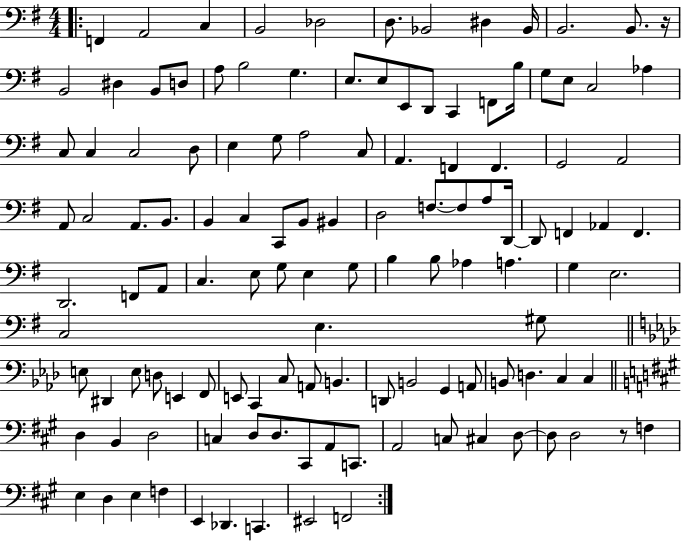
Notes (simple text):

F2/q A2/h C3/q B2/h Db3/h D3/e. Bb2/h D#3/q Bb2/s B2/h. B2/e. R/s B2/h D#3/q B2/e D3/e A3/e B3/h G3/q. E3/e. E3/e E2/e D2/e C2/q F2/e B3/s G3/e E3/e C3/h Ab3/q C3/e C3/q C3/h D3/e E3/q G3/e A3/h C3/e A2/q. F2/q F2/q. G2/h A2/h A2/e C3/h A2/e. B2/e. B2/q C3/q C2/e B2/e B#2/q D3/h F3/e. F3/e A3/e D2/s D2/e F2/q Ab2/q F2/q. D2/h. F2/e A2/e C3/q. E3/e G3/e E3/q G3/e B3/q B3/e Ab3/q A3/q. G3/q E3/h. C3/h E3/q. G#3/e E3/e D#2/q E3/e D3/e E2/q F2/e E2/e C2/q C3/e A2/e B2/q. D2/e B2/h G2/q A2/e B2/e D3/q. C3/q C3/q D3/q B2/q D3/h C3/q D3/e D3/e. C#2/e A2/e C2/e. A2/h C3/e C#3/q D3/e D3/e D3/h R/e F3/q E3/q D3/q E3/q F3/q E2/q Db2/q. C2/q. E#2/h F2/h